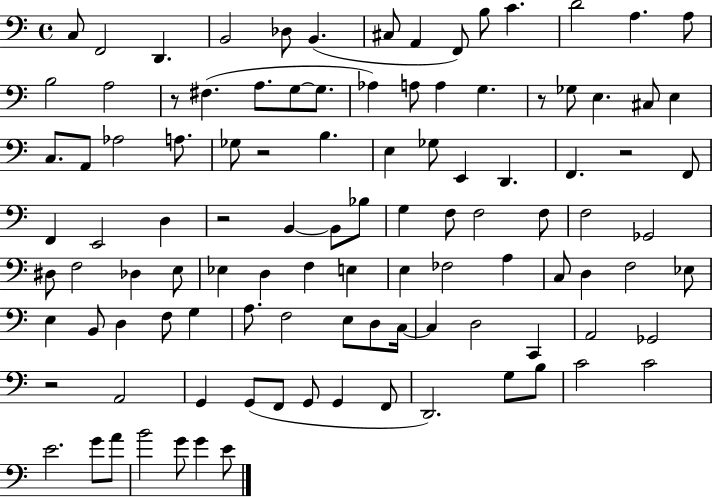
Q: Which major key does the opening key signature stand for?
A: C major